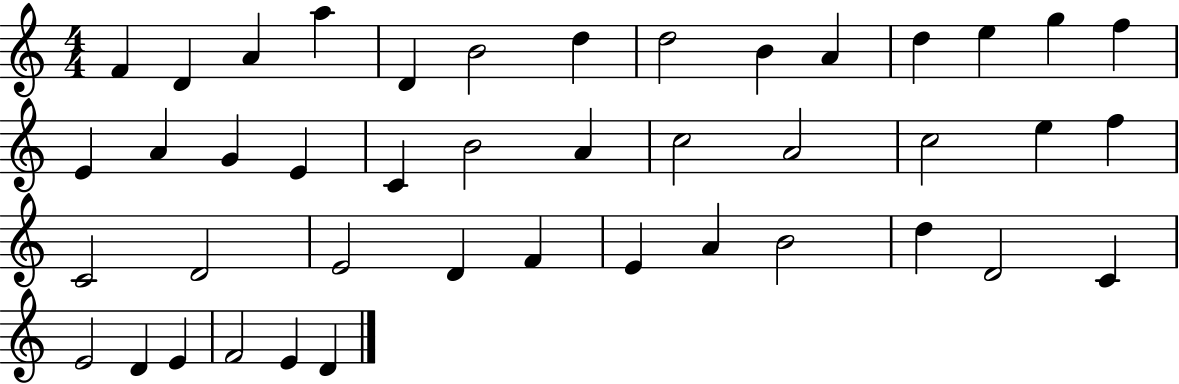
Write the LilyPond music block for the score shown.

{
  \clef treble
  \numericTimeSignature
  \time 4/4
  \key c \major
  f'4 d'4 a'4 a''4 | d'4 b'2 d''4 | d''2 b'4 a'4 | d''4 e''4 g''4 f''4 | \break e'4 a'4 g'4 e'4 | c'4 b'2 a'4 | c''2 a'2 | c''2 e''4 f''4 | \break c'2 d'2 | e'2 d'4 f'4 | e'4 a'4 b'2 | d''4 d'2 c'4 | \break e'2 d'4 e'4 | f'2 e'4 d'4 | \bar "|."
}